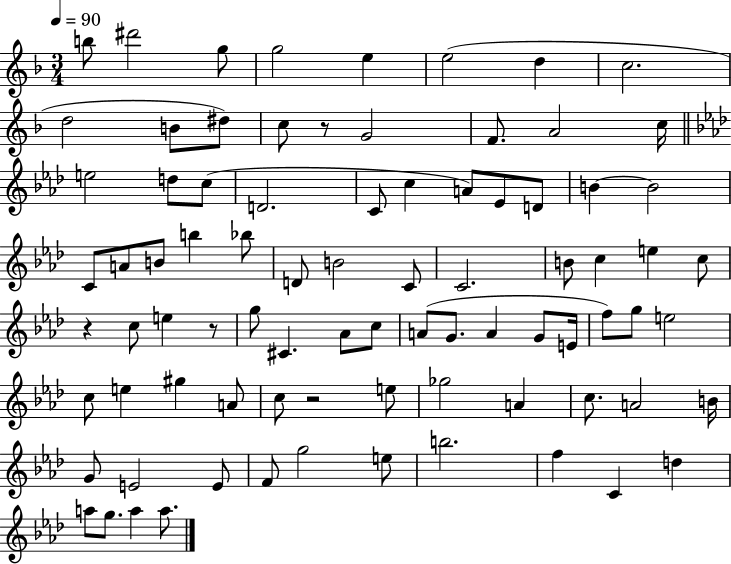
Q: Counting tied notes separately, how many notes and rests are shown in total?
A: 83